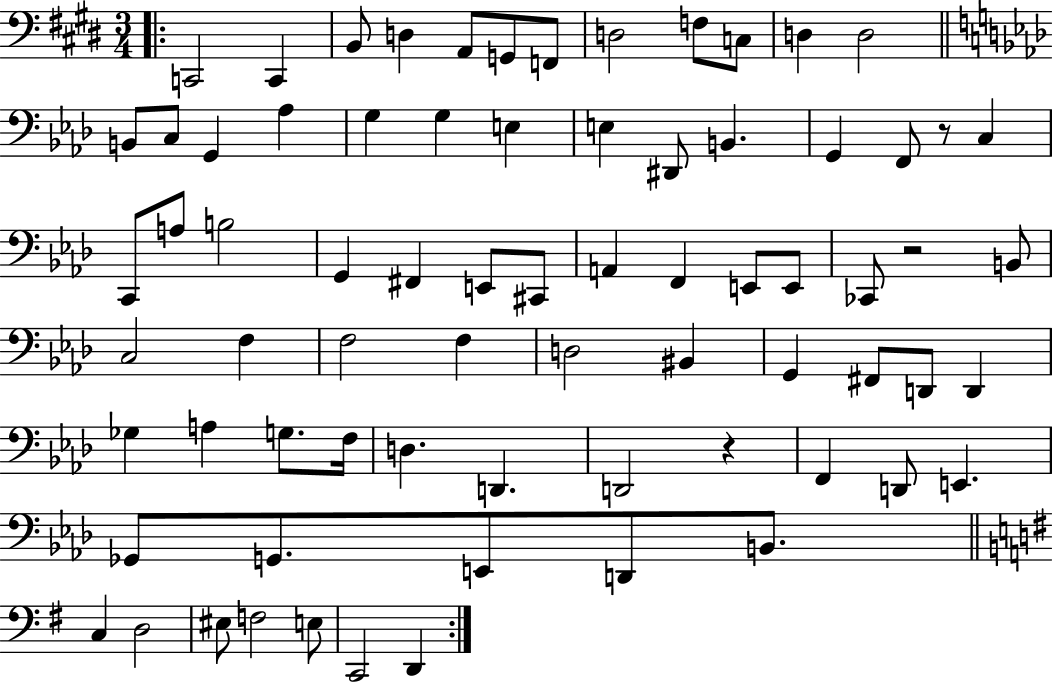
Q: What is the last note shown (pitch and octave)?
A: D2